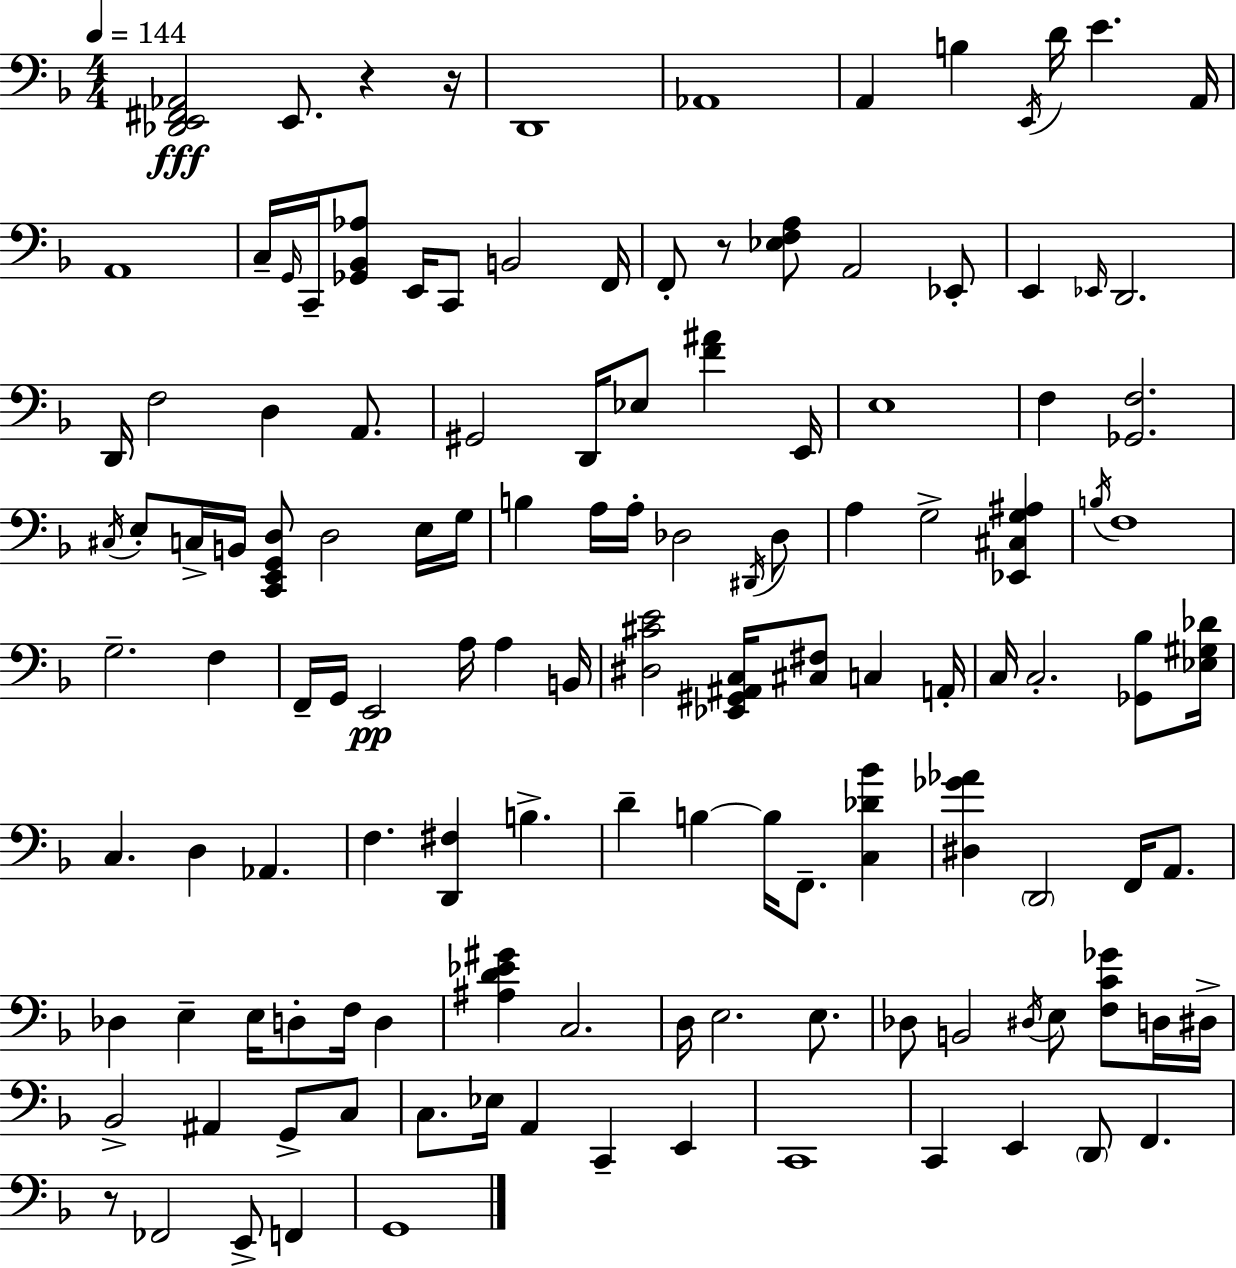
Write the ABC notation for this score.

X:1
T:
M:4/4
L:1/8
Q:1/4=144
K:F clef=bass
!fff![_D,,E,,^F,,_A,,]4 E,,3/2 z2 z/2 | D,,8 | _A,,8 | A,,2 =B,2 {/E,,/2} D/2 E3 A,,/2 |
A,,8 | !tenuto!C,/2 {G,,/2} !tenuto!C,,/2 [_G,,B,,_A,] E,,/2 C,, =B,,4 F,,/2 | .F,, z [_E,F,A,] A,,4 ._E,, | E,,2 {_E,,/2} D,,6 |
D,,/2 F,4 D,2 A,,3/2 | ^G,,4 D,,/2 _E, [F^A]2 =E,,/2 | E,8 | F,2 [_G,,F,]6 |
{/^C,/2} .E, !accent!=C,/2 =B,,/2 [=C,,E,,G,,D,] D,4 E,/2 G,/2 | =B,2 A,/2 .A,/2 _D,4 {/^D,,/2} _D, | A,2 !accent!G,4 [_E,,^C,G,^A,]2 | {/=B,/2} F,8 |
!tenuto!G,6 F,2 | !tenuto!F,,/2 G,,/2 !pp!E,,4 A,/2 A,2 =B,,/2 | [^D,^CE]4 [_E,,^G,,^A,,=C,]/2 [^C,^F,] =C,2 .=A,,/2 | C,/2 .C,6 [_G,,B,] [_E,^G,_D]/2 |
C,3 D,2 _A,,3 | F,3 [D,,^F,]2 !accent!=B,3 | !tenuto!D2 =B,2- =B,/2 !tenuto!F,,3/2 [C,_D_B]2 | [^D,_G_A]2 =D,,4 F,,/2 =A,,3/2 |
_D,2 !tenuto!E,2 E,/2 .=D, F,/2 =D,2 | [^A,D_E^G]2 C,6 | D,/2 E,6 E,3/2 | _D, =B,,4 {/^D,/2} E, [F,C_G] =D,/2 !accent!^D,/2 |
!accent!B,,4 ^A,,2 !accent!G,, C, | C,3/2 _E,/2 A,,2 !tenuto!C,,2 =E,,2 | C,,8 | C,,2 E,,2 D,, F,,3 |
z _F,,4 !accent!E,, =F,,2 | G,,8 |]